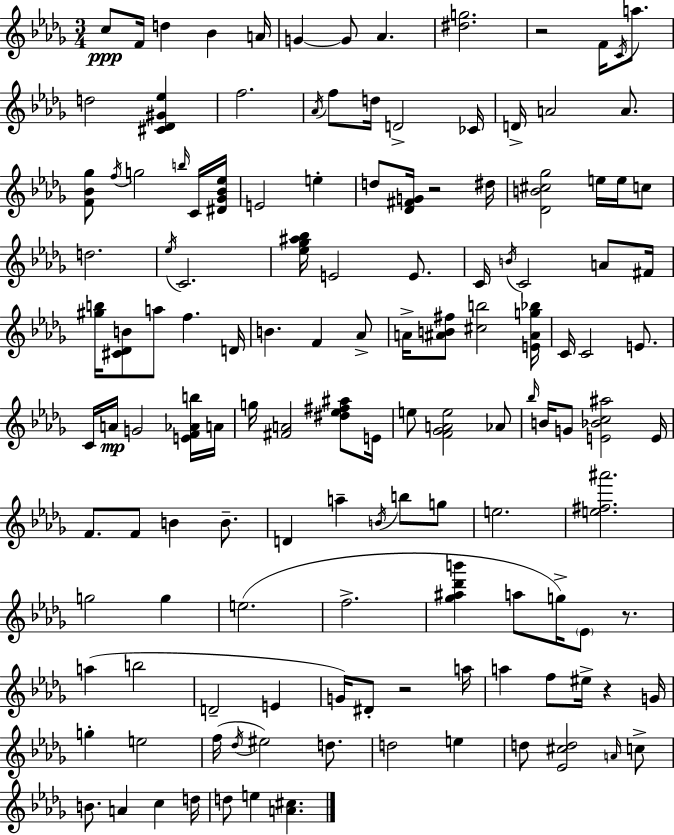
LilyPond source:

{
  \clef treble
  \numericTimeSignature
  \time 3/4
  \key bes \minor
  c''8\ppp f'16 d''4 bes'4 a'16 | g'4~ g'8 aes'4. | <dis'' g''>2. | r2 f'16 \acciaccatura { c'16 } a''8. | \break d''2 <cis' des' gis' ees''>4 | f''2. | \acciaccatura { aes'16 } f''8 d''16 d'2-> ces'16 | d'16-> a'2 a'8. | \break <f' bes' ges''>8 \acciaccatura { f''16 } g''2 \grace { b''16 } c'16 <dis' ges' bes' ees''>16 | e'2 e''4-. | d''8 <des' fis' g'>16 r2 dis''16 | <des' b' cis'' ges''>2 e''16 e''16 c''8 | \break d''2. | \acciaccatura { ees''16 } c'2. | <ees'' ges'' ais'' bes''>16 e'2 e'8. | c'16 \acciaccatura { b'16 } c'2 a'8 fis'16 | \break <gis'' b''>16 <cis' des' b'>8 a''8 f''4. d'16 | b'4. f'4 aes'8-> | a'16-> <ais' b' fis''>8 <cis'' b''>2 <e' ais' g'' bes''>16 | c'16 c'2 e'8. | \break c'16 a'16\mp g'2 <e' f' aes' b''>16 a'16 | g''16 <fis' a'>2 <dis'' ees'' fis'' ais''>8 e'16 | e''8 <f' ges' a' e''>2 aes'8 | \grace { bes''16 } b'16 g'8 <e' bes' c'' ais''>2 e'16 | \break f'8. f'8 b'4 b'8.-- | d'4 a''4-- \acciaccatura { b'16 } b''8 g''8 | e''2. | <e'' fis'' ais'''>2. | \break g''2 g''4 | e''2.( | f''2.-> | <ges'' ais'' des''' b'''>4 a''8 g''16->) \parenthesize ees'8 r8. | \break a''4( b''2 | d'2-- e'4 | g'16) dis'8-. r2 a''16 | a''4 f''8 eis''16-> r4 g'16 | \break g''4-. e''2 | f''16( \acciaccatura { des''16 } eis''2) d''8. | d''2 e''4 | d''8 <ees' cis'' d''>2 \grace { a'16 } c''8-> | \break b'8. a'4 c''4 d''16 | d''8 e''4 <a' cis''>4. | \bar "|."
}